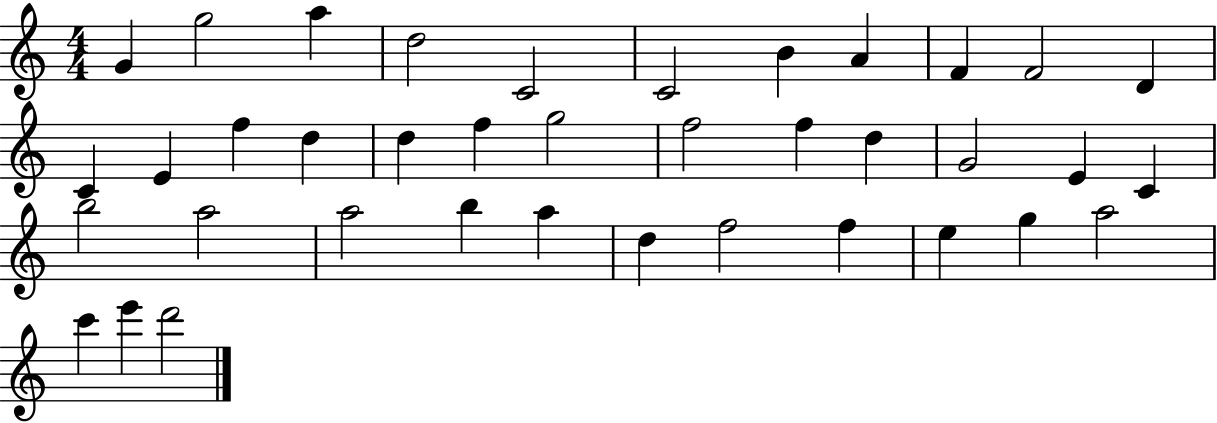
{
  \clef treble
  \numericTimeSignature
  \time 4/4
  \key c \major
  g'4 g''2 a''4 | d''2 c'2 | c'2 b'4 a'4 | f'4 f'2 d'4 | \break c'4 e'4 f''4 d''4 | d''4 f''4 g''2 | f''2 f''4 d''4 | g'2 e'4 c'4 | \break b''2 a''2 | a''2 b''4 a''4 | d''4 f''2 f''4 | e''4 g''4 a''2 | \break c'''4 e'''4 d'''2 | \bar "|."
}